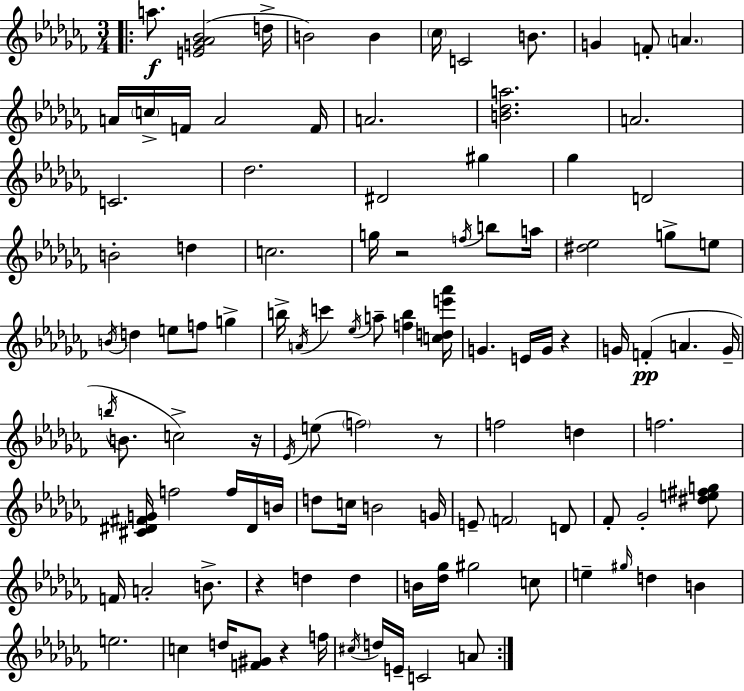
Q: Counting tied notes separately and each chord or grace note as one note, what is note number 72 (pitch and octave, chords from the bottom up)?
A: G4